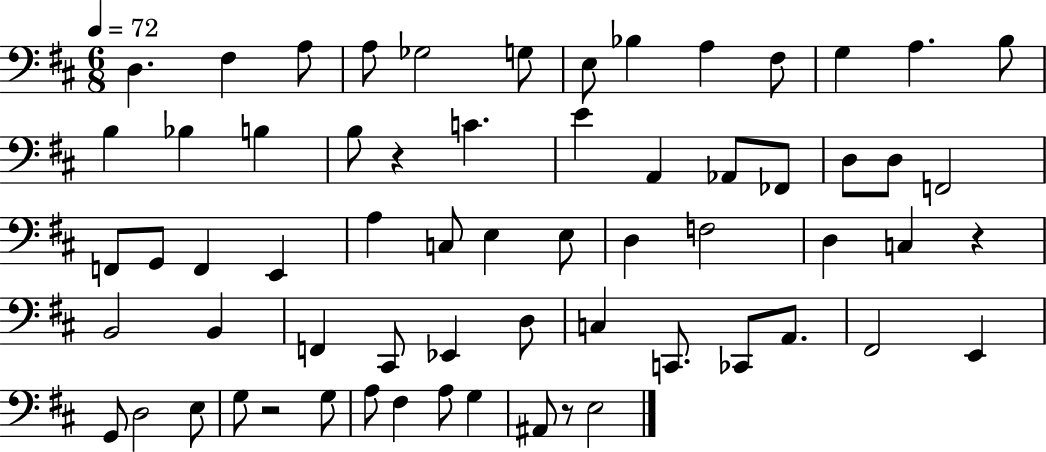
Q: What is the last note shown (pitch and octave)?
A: E3